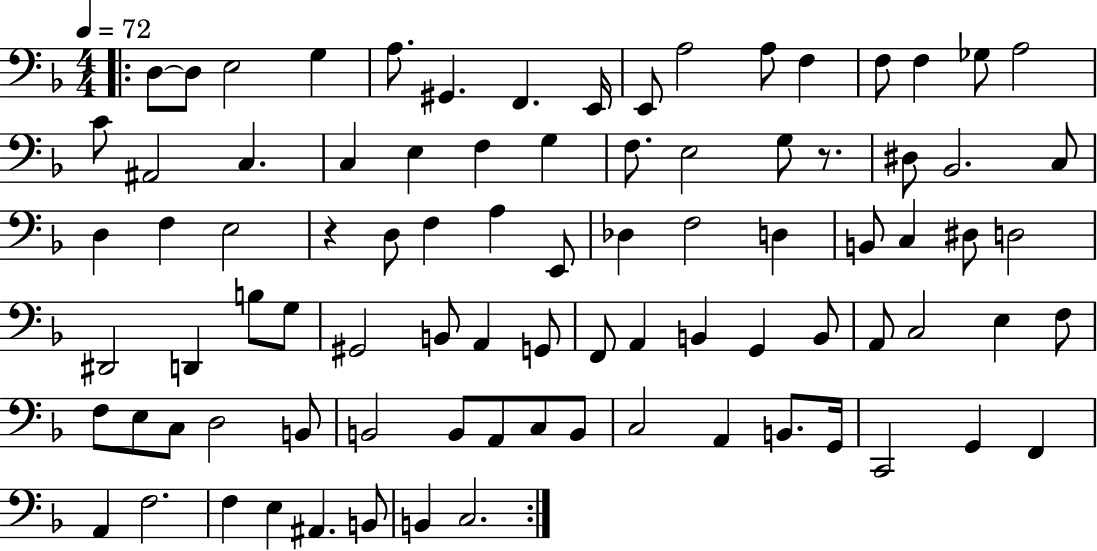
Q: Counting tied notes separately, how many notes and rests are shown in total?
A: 87